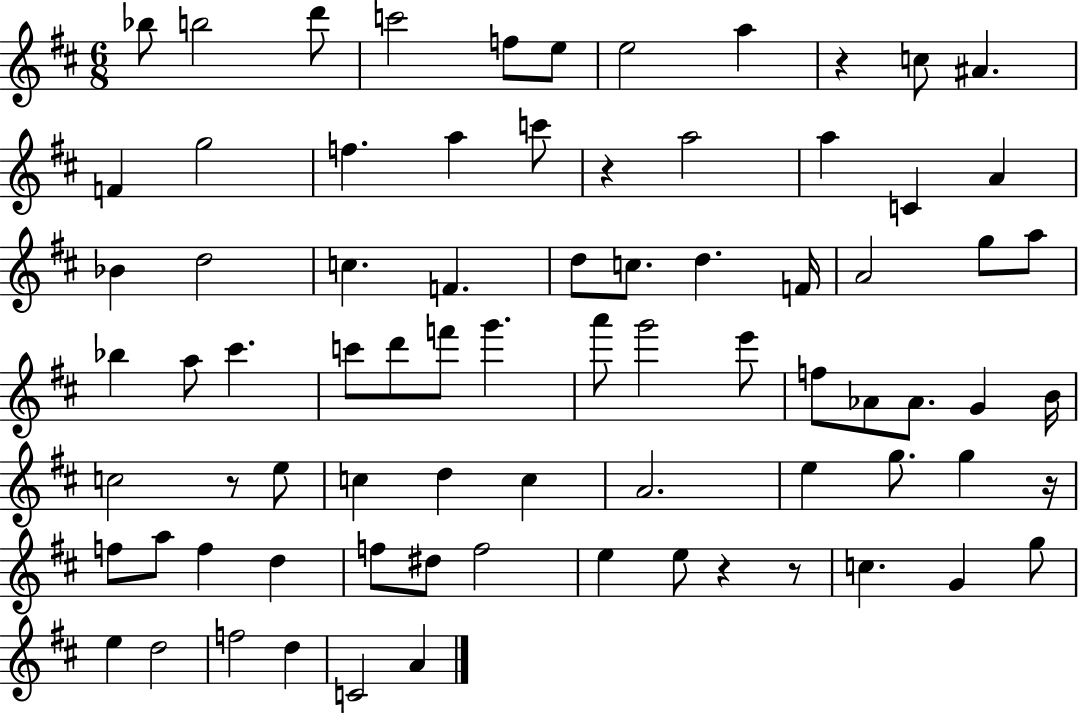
Bb5/e B5/h D6/e C6/h F5/e E5/e E5/h A5/q R/q C5/e A#4/q. F4/q G5/h F5/q. A5/q C6/e R/q A5/h A5/q C4/q A4/q Bb4/q D5/h C5/q. F4/q. D5/e C5/e. D5/q. F4/s A4/h G5/e A5/e Bb5/q A5/e C#6/q. C6/e D6/e F6/e G6/q. A6/e G6/h E6/e F5/e Ab4/e Ab4/e. G4/q B4/s C5/h R/e E5/e C5/q D5/q C5/q A4/h. E5/q G5/e. G5/q R/s F5/e A5/e F5/q D5/q F5/e D#5/e F5/h E5/q E5/e R/q R/e C5/q. G4/q G5/e E5/q D5/h F5/h D5/q C4/h A4/q